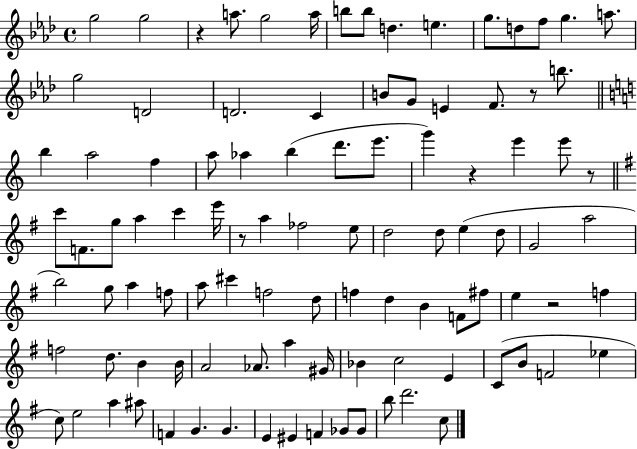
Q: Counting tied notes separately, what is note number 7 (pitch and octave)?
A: B5